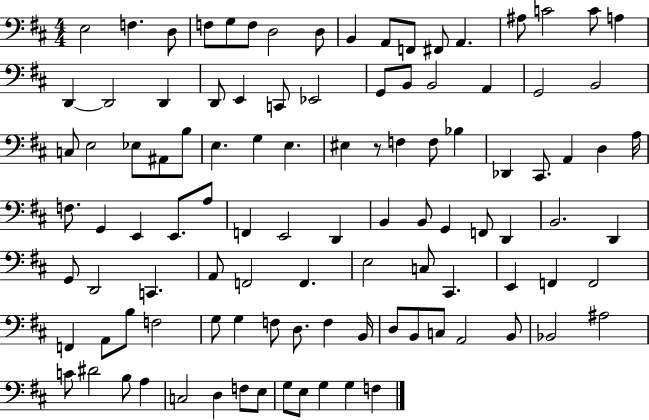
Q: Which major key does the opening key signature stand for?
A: D major